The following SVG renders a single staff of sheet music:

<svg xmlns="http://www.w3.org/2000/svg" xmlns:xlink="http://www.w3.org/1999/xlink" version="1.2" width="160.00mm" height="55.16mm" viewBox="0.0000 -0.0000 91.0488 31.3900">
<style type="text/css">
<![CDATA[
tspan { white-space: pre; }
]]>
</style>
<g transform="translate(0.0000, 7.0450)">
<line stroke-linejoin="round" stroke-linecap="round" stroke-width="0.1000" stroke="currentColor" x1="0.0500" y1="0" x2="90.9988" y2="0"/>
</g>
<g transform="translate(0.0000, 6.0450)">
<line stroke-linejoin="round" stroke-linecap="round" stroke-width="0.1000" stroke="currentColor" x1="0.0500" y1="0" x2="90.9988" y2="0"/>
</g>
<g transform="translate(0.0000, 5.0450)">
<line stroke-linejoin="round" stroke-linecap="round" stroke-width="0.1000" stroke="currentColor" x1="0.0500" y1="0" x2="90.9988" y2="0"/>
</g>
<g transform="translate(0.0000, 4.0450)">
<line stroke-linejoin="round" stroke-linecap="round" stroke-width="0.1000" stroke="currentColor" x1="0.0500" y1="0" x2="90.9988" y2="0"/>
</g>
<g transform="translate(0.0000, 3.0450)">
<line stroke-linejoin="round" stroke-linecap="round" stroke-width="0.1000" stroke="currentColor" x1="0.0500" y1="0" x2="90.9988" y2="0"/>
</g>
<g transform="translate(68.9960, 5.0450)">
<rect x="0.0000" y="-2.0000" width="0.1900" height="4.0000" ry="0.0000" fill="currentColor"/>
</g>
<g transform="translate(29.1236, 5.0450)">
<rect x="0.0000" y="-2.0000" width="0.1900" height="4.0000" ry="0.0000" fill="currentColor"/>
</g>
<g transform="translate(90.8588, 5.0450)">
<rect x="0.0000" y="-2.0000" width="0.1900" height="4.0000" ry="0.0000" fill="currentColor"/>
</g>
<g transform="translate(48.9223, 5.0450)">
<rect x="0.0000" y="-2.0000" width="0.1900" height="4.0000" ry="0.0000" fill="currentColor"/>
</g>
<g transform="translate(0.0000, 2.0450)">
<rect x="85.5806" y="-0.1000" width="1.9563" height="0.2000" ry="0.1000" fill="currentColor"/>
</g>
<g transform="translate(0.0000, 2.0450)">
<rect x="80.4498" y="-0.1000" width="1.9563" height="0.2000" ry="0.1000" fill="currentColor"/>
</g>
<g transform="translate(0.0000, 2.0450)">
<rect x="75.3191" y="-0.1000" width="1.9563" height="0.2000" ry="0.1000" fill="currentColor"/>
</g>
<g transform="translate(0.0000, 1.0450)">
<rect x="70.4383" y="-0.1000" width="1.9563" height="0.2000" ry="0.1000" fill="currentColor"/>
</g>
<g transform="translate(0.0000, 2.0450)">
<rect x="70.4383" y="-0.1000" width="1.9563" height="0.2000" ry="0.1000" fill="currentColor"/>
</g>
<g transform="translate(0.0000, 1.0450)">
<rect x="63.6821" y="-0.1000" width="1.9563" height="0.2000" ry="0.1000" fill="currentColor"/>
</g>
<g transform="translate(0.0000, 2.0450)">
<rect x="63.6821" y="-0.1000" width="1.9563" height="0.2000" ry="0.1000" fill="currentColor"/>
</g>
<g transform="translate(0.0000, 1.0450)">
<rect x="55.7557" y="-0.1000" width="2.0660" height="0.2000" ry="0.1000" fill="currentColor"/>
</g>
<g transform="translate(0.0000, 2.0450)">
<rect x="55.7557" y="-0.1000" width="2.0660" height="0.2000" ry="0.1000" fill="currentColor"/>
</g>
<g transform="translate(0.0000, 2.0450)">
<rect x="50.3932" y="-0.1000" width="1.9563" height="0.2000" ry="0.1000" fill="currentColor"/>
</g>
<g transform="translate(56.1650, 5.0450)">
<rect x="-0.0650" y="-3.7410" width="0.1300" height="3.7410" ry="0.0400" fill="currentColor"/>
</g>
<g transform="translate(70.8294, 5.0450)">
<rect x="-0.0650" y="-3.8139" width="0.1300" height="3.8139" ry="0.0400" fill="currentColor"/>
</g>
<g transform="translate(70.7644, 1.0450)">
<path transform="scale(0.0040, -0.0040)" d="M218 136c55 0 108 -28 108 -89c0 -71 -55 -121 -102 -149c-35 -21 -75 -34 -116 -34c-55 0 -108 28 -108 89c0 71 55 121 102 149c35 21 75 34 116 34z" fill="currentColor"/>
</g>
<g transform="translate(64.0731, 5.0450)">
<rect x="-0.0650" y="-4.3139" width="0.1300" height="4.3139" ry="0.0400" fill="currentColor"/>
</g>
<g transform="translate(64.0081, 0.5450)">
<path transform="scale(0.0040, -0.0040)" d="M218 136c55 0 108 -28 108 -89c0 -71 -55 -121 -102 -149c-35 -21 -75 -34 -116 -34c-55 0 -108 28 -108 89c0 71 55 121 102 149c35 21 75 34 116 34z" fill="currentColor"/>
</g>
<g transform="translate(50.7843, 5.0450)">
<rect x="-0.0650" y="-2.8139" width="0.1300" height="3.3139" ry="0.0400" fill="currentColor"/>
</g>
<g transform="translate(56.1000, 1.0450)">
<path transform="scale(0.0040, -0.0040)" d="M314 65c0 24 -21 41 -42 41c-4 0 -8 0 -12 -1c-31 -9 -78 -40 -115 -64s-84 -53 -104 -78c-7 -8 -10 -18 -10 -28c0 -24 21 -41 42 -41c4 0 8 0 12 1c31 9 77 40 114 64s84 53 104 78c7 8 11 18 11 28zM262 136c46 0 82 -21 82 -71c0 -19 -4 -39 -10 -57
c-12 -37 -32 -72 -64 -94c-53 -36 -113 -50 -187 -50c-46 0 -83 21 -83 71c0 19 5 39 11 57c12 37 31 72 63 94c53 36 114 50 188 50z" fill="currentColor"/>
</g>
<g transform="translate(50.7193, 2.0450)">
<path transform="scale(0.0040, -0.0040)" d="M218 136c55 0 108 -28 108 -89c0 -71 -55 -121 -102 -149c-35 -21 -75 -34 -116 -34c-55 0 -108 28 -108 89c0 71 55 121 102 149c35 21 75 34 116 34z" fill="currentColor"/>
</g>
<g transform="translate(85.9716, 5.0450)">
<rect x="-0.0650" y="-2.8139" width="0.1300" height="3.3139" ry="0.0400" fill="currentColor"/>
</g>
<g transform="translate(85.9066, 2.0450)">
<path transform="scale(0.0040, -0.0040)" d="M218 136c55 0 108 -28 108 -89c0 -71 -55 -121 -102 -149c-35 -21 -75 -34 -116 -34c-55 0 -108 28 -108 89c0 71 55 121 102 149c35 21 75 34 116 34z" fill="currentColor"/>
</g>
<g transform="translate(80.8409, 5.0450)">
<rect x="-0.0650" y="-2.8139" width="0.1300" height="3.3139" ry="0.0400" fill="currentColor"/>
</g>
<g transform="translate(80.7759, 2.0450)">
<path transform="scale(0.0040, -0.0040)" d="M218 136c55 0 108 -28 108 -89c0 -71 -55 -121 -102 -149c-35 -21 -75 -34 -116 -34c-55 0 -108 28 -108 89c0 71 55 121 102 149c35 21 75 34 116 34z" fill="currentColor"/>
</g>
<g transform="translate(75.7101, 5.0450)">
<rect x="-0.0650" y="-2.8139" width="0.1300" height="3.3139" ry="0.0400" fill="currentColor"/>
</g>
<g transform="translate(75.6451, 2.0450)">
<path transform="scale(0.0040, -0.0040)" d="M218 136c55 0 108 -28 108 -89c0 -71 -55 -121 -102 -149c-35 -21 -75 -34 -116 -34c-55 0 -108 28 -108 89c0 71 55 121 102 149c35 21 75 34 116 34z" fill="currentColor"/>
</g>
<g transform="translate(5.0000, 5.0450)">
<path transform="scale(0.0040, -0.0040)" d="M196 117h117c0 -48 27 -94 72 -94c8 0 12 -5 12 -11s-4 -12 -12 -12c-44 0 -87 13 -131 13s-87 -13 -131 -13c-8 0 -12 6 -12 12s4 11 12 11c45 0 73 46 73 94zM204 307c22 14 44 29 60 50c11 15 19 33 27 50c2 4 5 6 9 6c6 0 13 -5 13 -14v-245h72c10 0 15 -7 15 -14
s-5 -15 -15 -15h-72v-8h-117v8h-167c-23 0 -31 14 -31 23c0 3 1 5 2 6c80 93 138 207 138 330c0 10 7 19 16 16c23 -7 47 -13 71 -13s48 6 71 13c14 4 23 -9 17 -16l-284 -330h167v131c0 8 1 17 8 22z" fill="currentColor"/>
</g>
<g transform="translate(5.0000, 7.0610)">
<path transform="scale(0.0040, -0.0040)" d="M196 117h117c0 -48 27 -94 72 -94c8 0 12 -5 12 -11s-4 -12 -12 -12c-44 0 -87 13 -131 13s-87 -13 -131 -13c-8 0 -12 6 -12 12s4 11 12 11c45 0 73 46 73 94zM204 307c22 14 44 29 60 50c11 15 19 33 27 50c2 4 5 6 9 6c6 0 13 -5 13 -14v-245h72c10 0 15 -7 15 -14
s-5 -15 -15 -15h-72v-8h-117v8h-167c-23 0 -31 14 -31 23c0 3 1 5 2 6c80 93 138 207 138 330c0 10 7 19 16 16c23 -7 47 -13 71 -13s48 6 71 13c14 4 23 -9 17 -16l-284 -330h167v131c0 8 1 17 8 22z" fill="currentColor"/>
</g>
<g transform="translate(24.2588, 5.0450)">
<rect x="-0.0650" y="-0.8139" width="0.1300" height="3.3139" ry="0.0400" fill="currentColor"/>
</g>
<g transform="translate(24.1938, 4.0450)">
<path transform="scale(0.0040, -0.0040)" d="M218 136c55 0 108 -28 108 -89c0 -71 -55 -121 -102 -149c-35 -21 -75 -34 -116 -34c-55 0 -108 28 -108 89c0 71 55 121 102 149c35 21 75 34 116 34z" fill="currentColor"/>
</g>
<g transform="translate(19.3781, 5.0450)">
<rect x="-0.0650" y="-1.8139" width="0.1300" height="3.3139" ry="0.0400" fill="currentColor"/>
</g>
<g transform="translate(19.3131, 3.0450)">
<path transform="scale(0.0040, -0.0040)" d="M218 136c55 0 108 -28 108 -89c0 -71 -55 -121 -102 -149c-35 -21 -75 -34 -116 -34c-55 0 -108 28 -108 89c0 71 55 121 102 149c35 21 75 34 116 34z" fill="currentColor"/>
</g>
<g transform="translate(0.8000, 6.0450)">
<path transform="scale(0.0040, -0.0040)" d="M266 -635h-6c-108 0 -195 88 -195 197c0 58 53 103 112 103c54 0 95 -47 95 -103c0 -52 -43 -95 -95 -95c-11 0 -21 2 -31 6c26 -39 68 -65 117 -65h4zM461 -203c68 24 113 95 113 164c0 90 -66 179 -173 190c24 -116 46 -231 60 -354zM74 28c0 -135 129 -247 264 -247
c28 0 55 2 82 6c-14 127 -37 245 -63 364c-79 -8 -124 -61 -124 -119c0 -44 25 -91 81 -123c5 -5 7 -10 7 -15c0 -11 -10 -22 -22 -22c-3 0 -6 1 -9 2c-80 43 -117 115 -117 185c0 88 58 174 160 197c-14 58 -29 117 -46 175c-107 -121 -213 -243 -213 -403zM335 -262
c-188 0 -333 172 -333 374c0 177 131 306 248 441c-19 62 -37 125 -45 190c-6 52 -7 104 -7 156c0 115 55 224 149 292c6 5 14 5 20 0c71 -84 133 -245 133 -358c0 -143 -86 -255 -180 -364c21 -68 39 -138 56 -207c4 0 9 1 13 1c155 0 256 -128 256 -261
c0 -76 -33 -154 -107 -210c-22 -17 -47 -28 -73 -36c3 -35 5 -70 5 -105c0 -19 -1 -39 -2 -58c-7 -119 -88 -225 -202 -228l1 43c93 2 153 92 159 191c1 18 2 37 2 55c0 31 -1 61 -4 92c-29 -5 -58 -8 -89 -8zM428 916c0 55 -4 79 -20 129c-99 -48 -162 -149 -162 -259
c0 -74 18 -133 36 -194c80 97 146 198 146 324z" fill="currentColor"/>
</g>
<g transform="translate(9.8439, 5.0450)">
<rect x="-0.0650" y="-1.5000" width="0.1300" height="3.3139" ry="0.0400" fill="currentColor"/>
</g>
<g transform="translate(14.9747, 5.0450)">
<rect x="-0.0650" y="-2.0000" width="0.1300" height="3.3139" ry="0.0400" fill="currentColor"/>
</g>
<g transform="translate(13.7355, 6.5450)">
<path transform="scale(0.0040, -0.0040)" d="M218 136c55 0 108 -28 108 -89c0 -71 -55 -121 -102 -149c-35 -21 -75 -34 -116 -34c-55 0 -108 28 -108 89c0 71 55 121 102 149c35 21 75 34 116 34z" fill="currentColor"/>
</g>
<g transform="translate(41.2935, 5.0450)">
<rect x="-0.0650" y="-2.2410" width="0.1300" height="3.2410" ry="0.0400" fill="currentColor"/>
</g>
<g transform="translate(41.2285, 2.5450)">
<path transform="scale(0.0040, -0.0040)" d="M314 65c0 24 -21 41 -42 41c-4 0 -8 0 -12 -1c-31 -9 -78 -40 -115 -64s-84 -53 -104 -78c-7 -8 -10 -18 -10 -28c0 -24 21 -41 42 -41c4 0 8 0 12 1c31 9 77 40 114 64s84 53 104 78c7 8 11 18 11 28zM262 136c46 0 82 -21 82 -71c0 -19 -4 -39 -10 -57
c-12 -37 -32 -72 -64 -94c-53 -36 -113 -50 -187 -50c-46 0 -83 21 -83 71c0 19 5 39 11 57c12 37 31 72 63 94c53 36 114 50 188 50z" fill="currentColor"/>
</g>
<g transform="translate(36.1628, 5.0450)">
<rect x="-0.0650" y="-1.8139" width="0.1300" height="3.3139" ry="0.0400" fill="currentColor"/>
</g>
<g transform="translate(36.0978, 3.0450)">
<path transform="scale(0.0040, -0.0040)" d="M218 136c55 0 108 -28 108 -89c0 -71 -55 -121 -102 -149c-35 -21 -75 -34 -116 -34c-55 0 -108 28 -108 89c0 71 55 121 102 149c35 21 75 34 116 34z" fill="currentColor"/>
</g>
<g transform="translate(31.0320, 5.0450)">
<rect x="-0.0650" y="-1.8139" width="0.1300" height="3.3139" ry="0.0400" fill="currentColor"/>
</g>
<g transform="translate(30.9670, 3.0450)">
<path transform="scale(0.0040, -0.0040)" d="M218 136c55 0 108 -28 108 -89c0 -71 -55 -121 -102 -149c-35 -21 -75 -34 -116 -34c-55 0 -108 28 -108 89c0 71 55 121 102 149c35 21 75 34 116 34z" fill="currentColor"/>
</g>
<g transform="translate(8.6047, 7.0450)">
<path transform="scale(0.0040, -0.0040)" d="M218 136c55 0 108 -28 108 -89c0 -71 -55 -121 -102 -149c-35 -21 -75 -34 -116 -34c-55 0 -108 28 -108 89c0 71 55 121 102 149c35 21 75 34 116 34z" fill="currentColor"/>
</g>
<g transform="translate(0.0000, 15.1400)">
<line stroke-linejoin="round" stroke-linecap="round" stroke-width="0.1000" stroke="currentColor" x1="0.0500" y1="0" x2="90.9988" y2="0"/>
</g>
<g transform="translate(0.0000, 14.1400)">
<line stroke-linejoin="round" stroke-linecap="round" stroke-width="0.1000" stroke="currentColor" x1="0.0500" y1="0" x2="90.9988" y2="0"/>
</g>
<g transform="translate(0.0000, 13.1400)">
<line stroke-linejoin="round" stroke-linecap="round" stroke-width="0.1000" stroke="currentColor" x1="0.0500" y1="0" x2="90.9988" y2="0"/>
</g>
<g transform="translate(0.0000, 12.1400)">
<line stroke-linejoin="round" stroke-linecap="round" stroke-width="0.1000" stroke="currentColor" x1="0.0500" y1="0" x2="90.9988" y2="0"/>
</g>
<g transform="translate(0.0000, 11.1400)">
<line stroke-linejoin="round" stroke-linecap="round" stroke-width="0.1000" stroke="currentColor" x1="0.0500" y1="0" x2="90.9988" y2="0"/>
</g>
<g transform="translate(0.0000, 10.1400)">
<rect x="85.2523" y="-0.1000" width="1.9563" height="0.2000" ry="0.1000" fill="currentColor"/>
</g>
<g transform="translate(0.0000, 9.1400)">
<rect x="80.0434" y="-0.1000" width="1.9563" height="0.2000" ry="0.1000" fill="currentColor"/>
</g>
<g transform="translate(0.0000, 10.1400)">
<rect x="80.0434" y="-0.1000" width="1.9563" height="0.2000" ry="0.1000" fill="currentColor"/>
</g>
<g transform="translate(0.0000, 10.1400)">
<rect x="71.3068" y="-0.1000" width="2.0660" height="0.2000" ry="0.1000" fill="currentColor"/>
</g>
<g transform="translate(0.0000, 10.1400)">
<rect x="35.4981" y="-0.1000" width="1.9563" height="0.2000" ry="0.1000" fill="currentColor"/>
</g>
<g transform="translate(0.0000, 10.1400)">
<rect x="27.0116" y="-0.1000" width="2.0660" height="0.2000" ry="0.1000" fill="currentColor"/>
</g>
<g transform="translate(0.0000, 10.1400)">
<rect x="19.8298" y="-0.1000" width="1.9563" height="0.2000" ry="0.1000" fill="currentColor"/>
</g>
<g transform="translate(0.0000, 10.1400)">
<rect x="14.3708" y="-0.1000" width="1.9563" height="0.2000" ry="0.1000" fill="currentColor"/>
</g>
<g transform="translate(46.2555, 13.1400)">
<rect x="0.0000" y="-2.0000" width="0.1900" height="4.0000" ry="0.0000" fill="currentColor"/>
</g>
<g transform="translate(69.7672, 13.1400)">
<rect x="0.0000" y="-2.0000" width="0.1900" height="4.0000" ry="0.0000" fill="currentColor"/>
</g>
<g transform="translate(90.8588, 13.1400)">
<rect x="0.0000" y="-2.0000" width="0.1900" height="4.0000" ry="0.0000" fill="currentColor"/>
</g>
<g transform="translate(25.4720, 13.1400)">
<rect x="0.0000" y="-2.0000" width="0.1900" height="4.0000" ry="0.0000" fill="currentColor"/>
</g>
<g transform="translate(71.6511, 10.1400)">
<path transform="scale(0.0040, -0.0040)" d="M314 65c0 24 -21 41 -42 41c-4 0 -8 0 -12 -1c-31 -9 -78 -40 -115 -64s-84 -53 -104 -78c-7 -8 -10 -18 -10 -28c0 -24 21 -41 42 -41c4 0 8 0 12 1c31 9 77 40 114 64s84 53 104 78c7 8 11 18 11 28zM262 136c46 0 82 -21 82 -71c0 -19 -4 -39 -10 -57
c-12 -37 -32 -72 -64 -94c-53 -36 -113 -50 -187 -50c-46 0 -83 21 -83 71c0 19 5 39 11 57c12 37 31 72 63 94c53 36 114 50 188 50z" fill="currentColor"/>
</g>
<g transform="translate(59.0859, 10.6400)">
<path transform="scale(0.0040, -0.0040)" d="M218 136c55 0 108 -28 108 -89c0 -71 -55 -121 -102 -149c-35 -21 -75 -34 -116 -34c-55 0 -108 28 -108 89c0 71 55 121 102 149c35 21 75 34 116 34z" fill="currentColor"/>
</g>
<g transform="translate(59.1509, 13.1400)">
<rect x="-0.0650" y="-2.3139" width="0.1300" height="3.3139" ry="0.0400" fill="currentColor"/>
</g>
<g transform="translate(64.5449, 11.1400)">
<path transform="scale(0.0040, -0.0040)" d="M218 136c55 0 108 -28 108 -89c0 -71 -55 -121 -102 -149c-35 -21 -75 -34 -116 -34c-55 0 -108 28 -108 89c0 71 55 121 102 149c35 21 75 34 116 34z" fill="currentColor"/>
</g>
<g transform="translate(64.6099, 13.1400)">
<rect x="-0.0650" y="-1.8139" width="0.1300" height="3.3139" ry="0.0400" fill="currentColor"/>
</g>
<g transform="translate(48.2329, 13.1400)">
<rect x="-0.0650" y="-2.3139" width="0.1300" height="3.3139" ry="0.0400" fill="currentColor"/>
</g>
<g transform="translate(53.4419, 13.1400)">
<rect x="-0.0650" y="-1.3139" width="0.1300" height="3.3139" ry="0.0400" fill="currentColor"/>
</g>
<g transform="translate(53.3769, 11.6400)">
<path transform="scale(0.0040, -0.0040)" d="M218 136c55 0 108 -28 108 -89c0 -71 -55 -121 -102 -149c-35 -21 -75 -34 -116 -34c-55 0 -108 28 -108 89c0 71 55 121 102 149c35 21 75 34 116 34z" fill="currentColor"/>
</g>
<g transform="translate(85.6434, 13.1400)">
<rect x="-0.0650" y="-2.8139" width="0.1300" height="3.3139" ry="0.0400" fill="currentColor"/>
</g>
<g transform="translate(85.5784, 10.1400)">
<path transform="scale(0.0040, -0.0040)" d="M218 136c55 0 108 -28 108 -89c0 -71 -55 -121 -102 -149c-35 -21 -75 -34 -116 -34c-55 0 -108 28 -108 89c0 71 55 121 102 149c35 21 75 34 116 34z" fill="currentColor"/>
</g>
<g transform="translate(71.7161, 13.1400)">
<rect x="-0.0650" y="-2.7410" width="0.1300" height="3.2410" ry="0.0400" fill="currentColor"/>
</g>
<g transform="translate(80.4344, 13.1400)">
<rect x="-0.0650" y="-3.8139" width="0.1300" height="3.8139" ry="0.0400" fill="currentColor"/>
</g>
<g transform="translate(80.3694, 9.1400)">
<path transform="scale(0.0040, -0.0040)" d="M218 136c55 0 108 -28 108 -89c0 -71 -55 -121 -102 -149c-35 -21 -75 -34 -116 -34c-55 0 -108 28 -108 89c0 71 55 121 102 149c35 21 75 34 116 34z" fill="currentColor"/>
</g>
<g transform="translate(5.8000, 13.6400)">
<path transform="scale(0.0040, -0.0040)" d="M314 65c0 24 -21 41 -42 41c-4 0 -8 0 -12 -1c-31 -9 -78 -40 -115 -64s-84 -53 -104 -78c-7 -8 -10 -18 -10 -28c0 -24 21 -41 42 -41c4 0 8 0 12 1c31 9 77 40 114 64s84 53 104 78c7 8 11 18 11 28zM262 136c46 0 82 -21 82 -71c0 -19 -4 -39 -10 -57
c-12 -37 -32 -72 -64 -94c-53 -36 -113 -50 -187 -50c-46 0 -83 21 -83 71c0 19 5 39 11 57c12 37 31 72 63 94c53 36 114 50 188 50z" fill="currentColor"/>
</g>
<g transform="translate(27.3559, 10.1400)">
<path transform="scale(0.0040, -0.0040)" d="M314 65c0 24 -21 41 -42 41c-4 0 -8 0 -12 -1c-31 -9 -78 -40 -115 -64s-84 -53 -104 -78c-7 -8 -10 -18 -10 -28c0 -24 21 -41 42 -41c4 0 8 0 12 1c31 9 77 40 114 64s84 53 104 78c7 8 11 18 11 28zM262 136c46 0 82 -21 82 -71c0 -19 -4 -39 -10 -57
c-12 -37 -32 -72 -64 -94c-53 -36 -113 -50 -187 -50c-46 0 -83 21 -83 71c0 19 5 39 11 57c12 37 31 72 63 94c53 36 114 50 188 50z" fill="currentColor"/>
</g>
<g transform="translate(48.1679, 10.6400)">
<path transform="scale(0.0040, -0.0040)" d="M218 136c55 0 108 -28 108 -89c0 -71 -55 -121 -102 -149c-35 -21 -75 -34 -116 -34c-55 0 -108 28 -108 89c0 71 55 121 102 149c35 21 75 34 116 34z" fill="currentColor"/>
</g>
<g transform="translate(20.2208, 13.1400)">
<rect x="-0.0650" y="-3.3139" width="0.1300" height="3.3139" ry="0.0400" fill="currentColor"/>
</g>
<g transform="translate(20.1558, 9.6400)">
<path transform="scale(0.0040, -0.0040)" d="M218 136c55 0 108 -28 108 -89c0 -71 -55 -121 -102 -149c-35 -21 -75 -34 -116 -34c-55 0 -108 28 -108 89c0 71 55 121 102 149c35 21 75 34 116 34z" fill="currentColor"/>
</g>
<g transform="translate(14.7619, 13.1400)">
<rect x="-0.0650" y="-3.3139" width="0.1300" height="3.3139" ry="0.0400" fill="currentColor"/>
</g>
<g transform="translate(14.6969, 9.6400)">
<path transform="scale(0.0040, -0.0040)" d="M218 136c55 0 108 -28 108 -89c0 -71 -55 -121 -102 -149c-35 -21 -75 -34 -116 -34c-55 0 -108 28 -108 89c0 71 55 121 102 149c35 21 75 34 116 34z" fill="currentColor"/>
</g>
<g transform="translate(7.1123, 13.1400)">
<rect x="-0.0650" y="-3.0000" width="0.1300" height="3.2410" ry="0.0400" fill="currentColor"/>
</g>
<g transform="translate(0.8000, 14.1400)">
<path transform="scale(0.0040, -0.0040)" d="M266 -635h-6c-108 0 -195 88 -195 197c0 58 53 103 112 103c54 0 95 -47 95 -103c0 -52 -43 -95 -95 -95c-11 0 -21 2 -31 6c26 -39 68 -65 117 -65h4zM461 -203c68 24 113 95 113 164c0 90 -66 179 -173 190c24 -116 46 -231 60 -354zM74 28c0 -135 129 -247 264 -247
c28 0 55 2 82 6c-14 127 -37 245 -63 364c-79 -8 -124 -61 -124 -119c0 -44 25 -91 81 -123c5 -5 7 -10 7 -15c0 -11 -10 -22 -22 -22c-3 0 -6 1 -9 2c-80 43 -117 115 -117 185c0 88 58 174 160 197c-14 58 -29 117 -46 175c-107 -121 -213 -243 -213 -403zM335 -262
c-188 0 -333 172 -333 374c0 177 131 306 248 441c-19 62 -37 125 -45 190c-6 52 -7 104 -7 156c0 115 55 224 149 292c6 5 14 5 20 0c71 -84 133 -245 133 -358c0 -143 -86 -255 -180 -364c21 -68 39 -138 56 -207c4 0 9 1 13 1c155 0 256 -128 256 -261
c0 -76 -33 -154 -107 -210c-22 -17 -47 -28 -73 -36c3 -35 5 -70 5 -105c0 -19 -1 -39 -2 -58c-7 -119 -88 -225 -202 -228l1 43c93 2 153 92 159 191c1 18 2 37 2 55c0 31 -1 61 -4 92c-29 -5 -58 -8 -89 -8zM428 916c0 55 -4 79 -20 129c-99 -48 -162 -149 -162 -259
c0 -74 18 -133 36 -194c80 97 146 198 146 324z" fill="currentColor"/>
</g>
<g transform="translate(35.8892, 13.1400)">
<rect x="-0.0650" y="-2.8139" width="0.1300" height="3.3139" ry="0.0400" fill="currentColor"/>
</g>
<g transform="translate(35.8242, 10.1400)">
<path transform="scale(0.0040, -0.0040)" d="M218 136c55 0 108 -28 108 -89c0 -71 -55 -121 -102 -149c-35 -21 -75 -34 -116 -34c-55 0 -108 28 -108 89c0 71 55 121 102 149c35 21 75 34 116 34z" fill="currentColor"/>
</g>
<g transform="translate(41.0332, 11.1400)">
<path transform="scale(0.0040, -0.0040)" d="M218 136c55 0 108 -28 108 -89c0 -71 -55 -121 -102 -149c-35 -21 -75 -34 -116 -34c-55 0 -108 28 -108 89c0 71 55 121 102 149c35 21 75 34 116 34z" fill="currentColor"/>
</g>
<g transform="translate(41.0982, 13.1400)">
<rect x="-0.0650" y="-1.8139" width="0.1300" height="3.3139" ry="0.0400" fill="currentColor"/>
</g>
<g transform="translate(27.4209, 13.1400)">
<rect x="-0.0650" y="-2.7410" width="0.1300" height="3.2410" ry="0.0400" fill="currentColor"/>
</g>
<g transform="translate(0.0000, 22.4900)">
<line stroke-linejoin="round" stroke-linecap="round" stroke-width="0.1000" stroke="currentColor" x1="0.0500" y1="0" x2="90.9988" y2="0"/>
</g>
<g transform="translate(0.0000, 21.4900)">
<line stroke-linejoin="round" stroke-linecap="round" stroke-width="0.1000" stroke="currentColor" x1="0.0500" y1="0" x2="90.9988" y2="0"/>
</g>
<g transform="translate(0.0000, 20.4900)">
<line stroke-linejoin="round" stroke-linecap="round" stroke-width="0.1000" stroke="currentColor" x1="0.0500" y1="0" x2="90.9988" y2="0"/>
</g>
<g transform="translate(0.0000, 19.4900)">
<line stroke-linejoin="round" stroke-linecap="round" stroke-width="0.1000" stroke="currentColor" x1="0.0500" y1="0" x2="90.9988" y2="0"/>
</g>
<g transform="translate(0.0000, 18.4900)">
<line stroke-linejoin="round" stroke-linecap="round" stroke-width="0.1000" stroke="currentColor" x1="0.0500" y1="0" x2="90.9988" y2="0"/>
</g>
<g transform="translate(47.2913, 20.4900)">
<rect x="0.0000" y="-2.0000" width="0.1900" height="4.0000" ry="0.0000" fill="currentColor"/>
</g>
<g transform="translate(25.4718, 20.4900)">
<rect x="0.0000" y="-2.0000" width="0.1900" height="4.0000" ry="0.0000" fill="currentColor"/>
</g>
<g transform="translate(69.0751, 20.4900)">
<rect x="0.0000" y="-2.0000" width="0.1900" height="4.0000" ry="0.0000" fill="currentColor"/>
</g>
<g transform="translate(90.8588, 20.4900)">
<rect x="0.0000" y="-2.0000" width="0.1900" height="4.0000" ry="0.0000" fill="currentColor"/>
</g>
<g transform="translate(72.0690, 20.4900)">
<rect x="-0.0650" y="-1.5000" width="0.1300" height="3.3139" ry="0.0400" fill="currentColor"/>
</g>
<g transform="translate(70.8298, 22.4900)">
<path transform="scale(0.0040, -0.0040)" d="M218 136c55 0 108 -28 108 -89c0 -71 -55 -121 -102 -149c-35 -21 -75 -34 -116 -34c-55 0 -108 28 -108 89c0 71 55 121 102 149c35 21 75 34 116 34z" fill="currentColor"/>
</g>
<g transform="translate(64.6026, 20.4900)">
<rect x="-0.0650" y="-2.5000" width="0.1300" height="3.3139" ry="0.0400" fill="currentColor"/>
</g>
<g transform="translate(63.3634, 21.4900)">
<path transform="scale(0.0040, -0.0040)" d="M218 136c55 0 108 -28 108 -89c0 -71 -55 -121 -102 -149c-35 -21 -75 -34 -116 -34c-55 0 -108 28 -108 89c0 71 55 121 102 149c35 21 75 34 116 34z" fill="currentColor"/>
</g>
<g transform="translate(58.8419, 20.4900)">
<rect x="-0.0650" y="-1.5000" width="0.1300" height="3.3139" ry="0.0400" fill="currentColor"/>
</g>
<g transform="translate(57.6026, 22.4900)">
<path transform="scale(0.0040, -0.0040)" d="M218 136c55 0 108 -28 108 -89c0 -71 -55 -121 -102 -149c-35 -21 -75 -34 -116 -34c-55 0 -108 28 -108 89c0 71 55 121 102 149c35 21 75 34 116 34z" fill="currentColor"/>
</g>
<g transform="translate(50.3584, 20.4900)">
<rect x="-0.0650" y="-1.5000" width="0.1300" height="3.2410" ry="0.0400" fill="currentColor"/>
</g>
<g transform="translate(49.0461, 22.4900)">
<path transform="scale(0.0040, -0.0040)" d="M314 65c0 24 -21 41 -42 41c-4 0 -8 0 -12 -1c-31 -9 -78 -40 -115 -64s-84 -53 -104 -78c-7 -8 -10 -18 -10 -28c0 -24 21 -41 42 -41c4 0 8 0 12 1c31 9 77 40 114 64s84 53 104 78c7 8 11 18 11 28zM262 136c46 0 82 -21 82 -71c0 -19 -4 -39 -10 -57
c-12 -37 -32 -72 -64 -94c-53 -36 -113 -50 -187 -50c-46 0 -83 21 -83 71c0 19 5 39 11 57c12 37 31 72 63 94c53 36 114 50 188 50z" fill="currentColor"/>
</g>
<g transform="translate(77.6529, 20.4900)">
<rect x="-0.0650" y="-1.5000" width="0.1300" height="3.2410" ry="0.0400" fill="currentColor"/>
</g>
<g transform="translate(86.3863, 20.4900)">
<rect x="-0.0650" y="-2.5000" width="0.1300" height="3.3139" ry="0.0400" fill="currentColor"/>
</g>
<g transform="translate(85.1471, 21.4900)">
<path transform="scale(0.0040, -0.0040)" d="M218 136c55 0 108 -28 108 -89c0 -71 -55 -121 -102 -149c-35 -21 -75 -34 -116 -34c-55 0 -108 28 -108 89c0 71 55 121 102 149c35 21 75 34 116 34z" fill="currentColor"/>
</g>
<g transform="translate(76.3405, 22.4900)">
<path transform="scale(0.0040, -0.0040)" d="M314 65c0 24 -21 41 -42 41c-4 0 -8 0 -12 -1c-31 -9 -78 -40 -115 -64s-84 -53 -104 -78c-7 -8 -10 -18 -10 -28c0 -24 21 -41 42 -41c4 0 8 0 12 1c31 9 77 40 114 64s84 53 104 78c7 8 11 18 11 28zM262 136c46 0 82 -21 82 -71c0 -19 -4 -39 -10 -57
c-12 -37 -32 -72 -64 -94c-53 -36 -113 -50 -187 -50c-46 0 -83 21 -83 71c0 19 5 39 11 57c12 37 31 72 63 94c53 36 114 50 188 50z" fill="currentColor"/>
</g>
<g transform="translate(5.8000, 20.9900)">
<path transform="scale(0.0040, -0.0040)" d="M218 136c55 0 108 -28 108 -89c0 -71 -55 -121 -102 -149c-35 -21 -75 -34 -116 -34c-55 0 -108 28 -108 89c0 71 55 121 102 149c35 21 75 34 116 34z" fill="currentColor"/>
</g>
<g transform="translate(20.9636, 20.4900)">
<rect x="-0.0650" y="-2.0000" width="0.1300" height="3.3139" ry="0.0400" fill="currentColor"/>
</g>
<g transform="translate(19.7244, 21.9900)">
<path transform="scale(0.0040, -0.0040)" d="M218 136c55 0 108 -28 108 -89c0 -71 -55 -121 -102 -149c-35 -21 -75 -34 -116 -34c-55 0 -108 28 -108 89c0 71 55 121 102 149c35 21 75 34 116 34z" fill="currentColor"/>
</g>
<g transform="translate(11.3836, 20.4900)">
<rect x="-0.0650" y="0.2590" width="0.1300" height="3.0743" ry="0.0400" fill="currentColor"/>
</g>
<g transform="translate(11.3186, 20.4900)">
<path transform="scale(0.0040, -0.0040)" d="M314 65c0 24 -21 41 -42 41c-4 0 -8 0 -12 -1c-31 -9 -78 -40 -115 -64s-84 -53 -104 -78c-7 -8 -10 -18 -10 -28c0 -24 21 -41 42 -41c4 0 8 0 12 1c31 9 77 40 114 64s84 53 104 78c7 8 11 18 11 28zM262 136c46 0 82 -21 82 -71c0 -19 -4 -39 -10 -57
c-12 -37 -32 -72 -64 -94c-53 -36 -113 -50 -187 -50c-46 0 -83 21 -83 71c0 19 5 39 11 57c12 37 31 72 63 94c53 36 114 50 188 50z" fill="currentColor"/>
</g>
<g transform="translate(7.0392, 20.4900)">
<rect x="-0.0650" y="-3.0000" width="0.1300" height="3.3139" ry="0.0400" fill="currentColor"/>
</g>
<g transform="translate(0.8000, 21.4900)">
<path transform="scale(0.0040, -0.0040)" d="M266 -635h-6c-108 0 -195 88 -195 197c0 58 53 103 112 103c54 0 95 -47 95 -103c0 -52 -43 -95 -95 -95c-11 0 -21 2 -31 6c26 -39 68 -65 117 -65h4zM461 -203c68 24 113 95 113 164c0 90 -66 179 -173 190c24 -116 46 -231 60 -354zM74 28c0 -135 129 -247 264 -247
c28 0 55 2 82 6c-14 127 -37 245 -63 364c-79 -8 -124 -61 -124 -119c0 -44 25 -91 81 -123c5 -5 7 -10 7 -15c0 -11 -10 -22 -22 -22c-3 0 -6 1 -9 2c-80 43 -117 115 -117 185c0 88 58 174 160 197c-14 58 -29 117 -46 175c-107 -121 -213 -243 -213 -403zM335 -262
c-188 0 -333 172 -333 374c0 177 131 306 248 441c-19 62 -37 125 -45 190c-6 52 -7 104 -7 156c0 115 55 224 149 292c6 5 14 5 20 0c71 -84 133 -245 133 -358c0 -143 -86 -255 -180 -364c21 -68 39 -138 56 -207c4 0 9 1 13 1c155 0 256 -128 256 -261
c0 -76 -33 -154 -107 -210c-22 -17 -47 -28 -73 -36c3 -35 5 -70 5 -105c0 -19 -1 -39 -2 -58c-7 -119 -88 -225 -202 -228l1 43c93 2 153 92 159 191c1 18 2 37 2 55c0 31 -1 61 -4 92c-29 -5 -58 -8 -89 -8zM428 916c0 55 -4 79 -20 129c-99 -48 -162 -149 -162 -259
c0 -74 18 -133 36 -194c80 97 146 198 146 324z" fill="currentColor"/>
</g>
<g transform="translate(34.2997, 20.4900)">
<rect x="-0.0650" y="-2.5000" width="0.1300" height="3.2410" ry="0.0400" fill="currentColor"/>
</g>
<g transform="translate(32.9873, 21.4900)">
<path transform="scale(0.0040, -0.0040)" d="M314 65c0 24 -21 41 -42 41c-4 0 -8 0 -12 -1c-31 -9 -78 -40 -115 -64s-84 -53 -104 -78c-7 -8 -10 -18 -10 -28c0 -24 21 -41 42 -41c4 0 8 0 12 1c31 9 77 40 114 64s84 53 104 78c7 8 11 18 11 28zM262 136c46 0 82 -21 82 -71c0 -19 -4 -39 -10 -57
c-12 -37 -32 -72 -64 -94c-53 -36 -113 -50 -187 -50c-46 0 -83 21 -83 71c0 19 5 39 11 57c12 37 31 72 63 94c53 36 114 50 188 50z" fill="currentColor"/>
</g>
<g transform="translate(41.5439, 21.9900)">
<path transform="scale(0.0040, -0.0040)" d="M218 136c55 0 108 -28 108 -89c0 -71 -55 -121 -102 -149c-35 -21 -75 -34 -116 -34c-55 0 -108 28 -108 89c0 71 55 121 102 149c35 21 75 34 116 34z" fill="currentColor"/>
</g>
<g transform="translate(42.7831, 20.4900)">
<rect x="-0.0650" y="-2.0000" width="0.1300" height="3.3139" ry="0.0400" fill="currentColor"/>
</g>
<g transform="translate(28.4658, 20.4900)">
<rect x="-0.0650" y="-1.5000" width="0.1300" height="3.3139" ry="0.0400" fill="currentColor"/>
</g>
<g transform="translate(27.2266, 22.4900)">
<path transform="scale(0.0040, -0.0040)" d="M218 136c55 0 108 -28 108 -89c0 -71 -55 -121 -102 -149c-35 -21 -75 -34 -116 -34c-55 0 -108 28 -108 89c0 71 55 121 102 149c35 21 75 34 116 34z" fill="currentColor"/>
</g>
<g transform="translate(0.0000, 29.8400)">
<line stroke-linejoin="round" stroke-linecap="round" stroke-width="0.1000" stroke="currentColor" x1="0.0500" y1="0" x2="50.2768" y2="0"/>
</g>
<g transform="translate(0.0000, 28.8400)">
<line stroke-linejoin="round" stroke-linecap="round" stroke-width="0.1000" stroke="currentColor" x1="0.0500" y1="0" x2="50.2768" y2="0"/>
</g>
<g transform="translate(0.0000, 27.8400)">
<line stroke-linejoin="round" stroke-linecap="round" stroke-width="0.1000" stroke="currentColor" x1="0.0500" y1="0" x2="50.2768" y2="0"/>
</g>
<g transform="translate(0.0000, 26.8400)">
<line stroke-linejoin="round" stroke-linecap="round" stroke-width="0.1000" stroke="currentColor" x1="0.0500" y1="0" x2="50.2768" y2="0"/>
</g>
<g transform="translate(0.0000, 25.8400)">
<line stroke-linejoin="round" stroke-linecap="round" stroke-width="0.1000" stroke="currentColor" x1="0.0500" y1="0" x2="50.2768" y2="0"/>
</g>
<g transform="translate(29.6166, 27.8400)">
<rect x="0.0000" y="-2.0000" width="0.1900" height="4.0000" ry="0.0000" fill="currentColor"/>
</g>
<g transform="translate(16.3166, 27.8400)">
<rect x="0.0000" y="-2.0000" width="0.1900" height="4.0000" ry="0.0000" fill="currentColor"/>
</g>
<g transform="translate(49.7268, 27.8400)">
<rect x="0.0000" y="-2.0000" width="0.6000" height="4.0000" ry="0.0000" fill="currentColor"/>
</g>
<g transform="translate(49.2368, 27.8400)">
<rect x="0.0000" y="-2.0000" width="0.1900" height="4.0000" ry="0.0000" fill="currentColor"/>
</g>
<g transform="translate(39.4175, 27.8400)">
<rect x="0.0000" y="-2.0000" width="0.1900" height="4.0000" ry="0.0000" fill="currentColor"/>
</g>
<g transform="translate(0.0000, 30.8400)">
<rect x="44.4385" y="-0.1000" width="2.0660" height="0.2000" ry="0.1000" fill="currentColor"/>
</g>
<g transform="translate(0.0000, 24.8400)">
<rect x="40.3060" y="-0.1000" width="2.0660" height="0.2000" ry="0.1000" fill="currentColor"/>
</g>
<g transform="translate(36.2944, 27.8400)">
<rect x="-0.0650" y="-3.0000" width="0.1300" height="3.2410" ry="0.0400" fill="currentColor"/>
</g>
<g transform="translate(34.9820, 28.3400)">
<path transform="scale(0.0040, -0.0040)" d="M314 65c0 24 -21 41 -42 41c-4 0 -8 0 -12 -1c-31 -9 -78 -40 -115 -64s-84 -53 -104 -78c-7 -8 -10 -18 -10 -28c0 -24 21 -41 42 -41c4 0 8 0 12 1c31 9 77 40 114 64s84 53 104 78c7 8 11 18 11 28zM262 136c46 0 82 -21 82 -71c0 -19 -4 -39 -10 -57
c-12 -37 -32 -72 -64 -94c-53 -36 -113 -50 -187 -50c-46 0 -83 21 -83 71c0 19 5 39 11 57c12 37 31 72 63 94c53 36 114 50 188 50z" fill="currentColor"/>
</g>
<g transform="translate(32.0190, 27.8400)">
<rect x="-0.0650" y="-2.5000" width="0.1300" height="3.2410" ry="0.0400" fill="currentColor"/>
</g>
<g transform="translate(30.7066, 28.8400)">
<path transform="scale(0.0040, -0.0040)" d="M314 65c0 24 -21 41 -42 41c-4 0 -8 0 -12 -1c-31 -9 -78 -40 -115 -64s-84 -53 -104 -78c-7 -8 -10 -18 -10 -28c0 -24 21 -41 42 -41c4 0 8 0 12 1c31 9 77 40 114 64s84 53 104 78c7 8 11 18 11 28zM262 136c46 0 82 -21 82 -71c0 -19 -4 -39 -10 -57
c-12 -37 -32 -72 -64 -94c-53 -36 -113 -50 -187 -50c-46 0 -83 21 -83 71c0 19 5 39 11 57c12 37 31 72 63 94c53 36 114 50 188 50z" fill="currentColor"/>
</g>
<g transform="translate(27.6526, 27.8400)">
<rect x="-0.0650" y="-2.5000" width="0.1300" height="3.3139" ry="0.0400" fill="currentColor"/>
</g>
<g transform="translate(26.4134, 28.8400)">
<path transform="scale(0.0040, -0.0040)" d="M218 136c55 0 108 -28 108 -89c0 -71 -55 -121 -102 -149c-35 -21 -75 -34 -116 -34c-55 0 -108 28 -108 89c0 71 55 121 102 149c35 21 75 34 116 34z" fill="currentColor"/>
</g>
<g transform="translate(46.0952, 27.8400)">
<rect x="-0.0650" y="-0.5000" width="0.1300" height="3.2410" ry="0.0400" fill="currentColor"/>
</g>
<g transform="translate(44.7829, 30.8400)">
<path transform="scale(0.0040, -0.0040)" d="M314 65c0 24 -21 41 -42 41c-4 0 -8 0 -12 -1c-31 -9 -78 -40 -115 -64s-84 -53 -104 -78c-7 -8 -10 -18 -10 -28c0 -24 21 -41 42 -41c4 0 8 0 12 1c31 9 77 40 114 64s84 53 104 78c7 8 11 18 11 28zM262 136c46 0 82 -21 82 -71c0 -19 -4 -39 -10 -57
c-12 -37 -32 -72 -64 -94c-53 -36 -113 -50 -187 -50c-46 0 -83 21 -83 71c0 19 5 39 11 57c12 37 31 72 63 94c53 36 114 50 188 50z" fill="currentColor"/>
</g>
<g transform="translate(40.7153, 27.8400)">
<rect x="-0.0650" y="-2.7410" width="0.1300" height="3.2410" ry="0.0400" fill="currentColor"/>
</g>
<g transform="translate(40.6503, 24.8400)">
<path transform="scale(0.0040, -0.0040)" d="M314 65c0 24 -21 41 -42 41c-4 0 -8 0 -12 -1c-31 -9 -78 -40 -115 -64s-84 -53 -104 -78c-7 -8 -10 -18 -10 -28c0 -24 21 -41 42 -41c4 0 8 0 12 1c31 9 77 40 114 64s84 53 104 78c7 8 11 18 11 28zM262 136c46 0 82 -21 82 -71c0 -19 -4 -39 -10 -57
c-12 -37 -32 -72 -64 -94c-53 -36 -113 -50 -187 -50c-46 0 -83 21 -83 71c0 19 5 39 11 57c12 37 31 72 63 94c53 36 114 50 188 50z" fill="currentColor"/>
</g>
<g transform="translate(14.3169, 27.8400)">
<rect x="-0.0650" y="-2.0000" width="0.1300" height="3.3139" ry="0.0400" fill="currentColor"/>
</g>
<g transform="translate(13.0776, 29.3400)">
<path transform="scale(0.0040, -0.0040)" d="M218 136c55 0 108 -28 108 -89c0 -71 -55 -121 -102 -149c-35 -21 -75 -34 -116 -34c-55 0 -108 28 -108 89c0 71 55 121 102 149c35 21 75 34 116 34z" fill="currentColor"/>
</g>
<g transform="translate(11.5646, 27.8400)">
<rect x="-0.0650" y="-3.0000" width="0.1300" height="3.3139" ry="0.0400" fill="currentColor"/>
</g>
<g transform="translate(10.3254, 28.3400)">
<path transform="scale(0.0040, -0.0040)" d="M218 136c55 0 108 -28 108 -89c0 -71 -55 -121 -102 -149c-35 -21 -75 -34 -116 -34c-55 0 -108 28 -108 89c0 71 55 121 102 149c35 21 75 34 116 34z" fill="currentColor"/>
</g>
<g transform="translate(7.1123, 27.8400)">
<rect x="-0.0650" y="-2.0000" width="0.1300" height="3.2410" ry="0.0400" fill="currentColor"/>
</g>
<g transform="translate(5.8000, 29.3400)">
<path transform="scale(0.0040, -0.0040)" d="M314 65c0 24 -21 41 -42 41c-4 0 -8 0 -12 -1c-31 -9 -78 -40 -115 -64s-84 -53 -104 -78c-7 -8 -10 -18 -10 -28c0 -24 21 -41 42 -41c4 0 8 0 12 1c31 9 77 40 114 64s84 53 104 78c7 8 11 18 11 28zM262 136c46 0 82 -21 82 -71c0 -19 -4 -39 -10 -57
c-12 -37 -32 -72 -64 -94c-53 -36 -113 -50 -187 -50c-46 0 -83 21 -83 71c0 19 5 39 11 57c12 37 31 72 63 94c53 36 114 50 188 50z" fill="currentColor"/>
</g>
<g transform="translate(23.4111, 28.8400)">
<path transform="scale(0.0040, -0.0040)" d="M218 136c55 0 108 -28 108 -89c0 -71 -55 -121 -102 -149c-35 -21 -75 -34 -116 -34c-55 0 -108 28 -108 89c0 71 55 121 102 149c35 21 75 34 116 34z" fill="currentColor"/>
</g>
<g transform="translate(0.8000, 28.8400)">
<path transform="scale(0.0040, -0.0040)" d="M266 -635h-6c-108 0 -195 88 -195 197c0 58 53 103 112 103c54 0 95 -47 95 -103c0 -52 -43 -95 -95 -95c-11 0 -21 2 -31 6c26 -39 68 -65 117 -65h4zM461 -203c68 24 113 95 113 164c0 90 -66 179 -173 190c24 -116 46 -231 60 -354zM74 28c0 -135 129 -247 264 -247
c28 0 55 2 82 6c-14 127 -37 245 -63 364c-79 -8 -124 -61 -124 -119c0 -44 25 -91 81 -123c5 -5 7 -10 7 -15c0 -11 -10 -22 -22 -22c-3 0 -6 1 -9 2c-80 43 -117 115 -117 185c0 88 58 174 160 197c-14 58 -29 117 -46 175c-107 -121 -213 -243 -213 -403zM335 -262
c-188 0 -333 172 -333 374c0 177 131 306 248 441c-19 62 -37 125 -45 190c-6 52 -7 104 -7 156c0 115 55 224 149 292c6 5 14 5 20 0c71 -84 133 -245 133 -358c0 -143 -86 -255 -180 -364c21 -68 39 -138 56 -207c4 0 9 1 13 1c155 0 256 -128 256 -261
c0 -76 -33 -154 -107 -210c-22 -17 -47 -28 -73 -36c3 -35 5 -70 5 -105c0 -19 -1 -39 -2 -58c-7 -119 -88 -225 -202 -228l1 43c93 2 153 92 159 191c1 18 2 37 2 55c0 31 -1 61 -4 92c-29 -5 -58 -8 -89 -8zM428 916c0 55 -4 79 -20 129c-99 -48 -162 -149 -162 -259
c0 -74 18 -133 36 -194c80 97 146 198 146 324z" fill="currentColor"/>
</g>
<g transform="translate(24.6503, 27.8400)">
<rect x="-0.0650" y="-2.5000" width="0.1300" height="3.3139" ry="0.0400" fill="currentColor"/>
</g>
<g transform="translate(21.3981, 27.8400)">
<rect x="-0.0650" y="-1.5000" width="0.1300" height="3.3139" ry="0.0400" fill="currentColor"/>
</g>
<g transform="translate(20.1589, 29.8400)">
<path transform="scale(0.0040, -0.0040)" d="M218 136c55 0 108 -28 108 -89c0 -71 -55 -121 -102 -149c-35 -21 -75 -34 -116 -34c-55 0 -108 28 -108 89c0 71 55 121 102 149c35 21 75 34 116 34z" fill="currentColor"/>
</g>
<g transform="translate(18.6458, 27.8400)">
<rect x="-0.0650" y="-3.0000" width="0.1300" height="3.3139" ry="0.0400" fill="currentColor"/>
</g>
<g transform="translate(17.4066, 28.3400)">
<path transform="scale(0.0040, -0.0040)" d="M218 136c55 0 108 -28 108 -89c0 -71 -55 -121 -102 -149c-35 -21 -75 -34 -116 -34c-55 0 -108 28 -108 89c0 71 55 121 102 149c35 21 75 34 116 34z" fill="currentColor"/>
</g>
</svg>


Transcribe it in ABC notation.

X:1
T:
M:4/4
L:1/8
K:C
E2 F2 f2 d2 | f2 f2 g4 | a2 c'4 d'2 | c'2 a2 a2 a2 |
A4 b2 b2 | a4 a2 f2 | g2 e2 g2 f2 | a4 c'2 a2 |
A2 B4 F2 | E2 G4 F2 | E4 E2 G2 | E2 E4 G2 |
F4 A2 F2 | A2 E2 G2 G2 | G4 A4 | a4 C4 |]